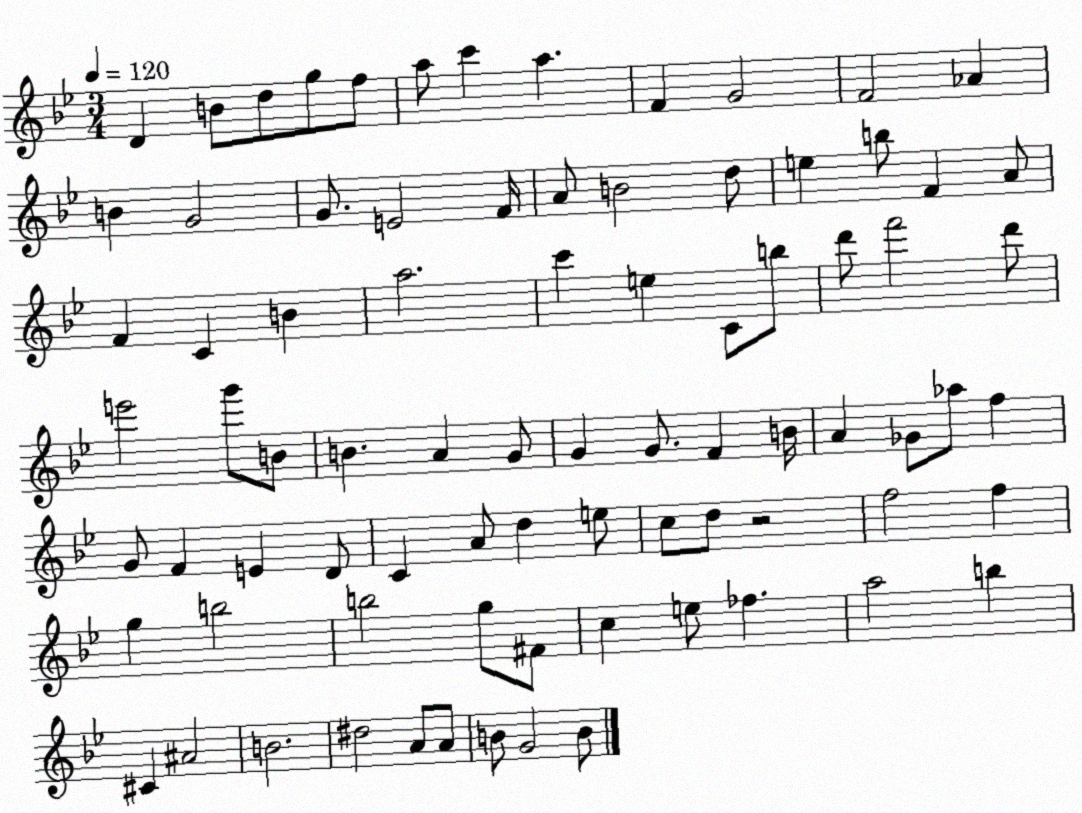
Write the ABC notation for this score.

X:1
T:
M:3/4
L:1/8
Q:1/4=120
K:Bb
D2 =B d g f | a c'2 a3 | F2 G4 | F4 _A2 |
=B2 G4 | G3/2 =E4 F/2 | A =B4 d | =e2 =b F2 A |
F2 C2 =B2 | a6 | c'2 =e2 C =b | d' f'4 d' |
=e'4 g' =B | =B3 A2 G | G2 G3/2 F2 =B/2 | A2 _G _a f2 |
G F2 =E2 D | C2 A d2 =e | c d z4 | f4 f2 |
g2 =b4 | =b4 g ^F | c2 =e _f3 | a4 =b2 |
^C2 ^A4 | =B6 | ^d4 A A | =B G4 =B |]